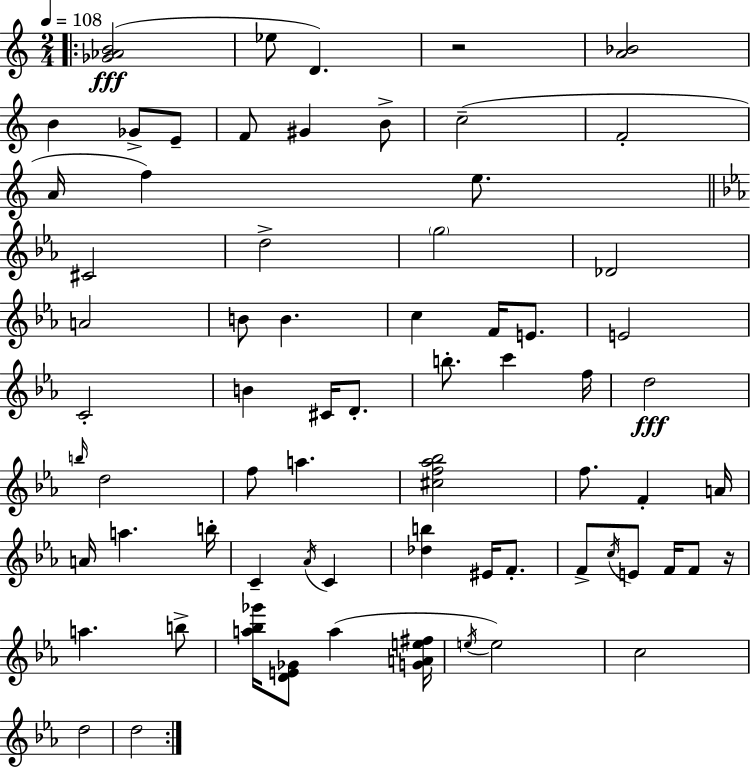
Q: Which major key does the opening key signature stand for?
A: C major